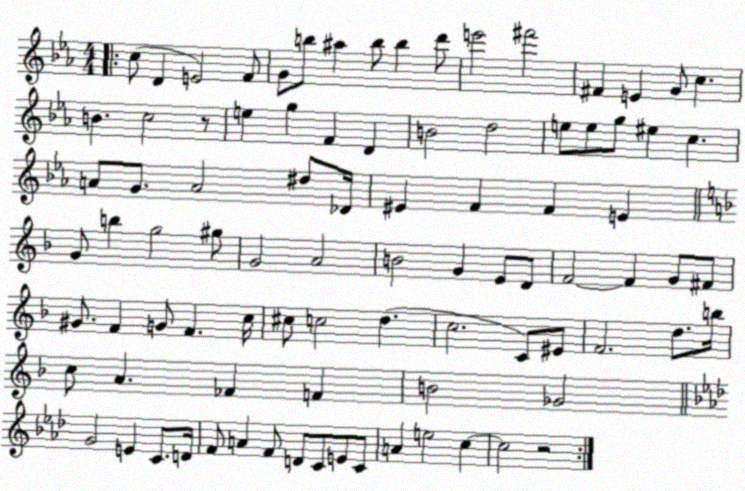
X:1
T:
M:4/4
L:1/8
K:Eb
|: (c D2 =E4) F | G =b ^a2 =b =b2 d' | =e'4 ^f'4 | ^F2 =E2 G c3 |
=B3 c4 z | =e2 g2 F2 D2 | =B4 d4 | =e =e g ^e2 c3 |
=A G3/2 =A4 ^d _D/2 | ^E2 F2 F2 =E2 ||
K:F
G =b2 g4 ^g | G4 A4 | =B4 G2 E D | F4- F2 G ^F |
^G3/2 F2 =G F3 c/2 | ^c =c4 (d3 | c6 C) ^E | F6 d3/2 =b/2 |
c A3 _F2 =F2 | =B4 _G4 ||
K:Ab
G4 =E2 C3/2 =D/2 | F =A2 F =D C =E C | =A2 =e4 c2- | c4 z4 :|